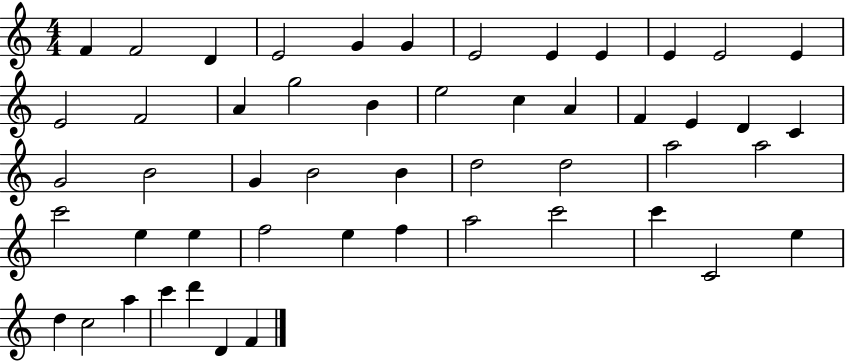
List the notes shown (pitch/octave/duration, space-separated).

F4/q F4/h D4/q E4/h G4/q G4/q E4/h E4/q E4/q E4/q E4/h E4/q E4/h F4/h A4/q G5/h B4/q E5/h C5/q A4/q F4/q E4/q D4/q C4/q G4/h B4/h G4/q B4/h B4/q D5/h D5/h A5/h A5/h C6/h E5/q E5/q F5/h E5/q F5/q A5/h C6/h C6/q C4/h E5/q D5/q C5/h A5/q C6/q D6/q D4/q F4/q